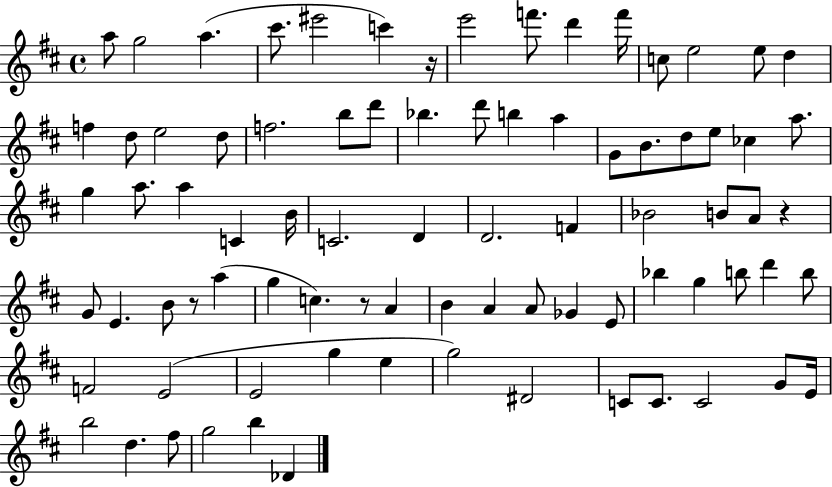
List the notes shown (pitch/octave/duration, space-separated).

A5/e G5/h A5/q. C#6/e. E#6/h C6/q R/s E6/h F6/e. D6/q F6/s C5/e E5/h E5/e D5/q F5/q D5/e E5/h D5/e F5/h. B5/e D6/e Bb5/q. D6/e B5/q A5/q G4/e B4/e. D5/e E5/e Cb5/q A5/e. G5/q A5/e. A5/q C4/q B4/s C4/h. D4/q D4/h. F4/q Bb4/h B4/e A4/e R/q G4/e E4/q. B4/e R/e A5/q G5/q C5/q. R/e A4/q B4/q A4/q A4/e Gb4/q E4/e Bb5/q G5/q B5/e D6/q B5/e F4/h E4/h E4/h G5/q E5/q G5/h D#4/h C4/e C4/e. C4/h G4/e E4/s B5/h D5/q. F#5/e G5/h B5/q Db4/q